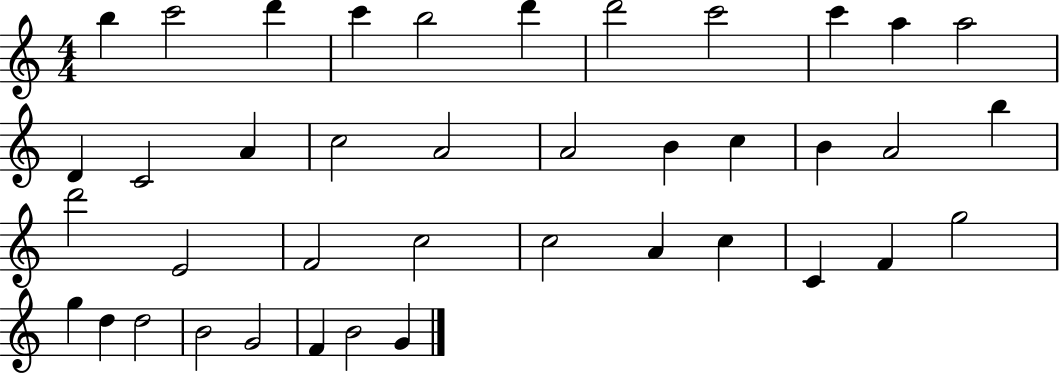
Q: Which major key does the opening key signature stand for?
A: C major